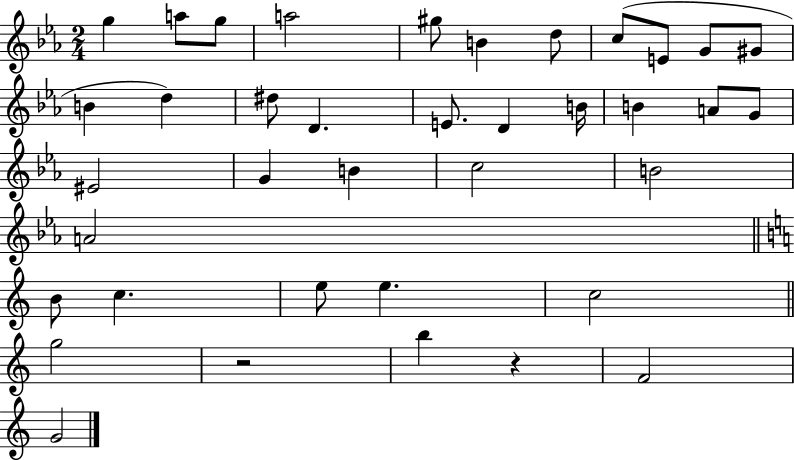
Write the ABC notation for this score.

X:1
T:
M:2/4
L:1/8
K:Eb
g2 =a g | =a4 | ^g =B2 d | (c =E G ^G |
=B2 d2) | ^d =D3 | =E3/2 D2 =B/2 | =B2 =A G |
^E4 | G2 =B2 | c4 | =B4 |
=A4 ||
K:C
B c3 | e e3 | c4 ||
K:Am
g4 | z4 | b2 z2 | F4 |
G4 |]